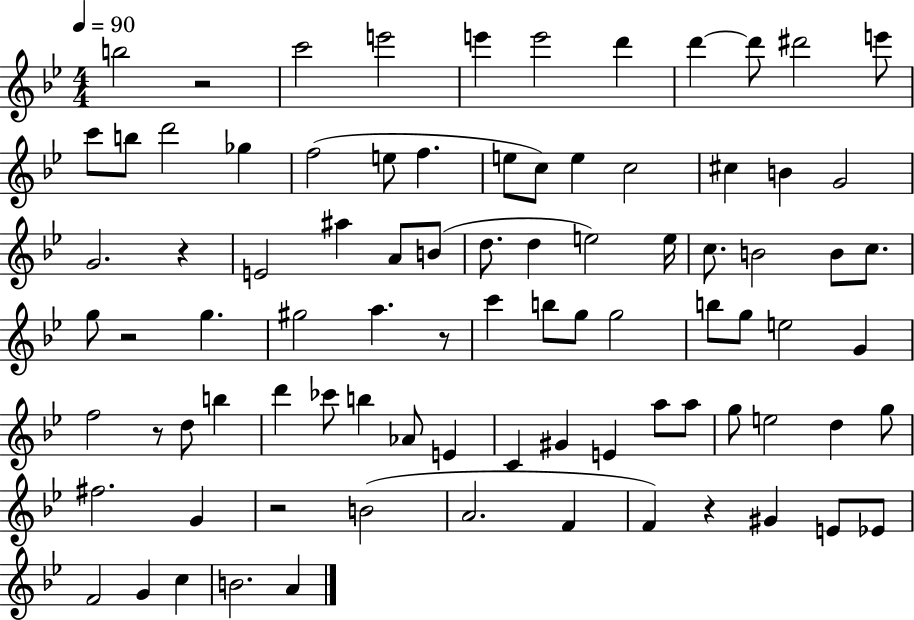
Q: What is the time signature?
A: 4/4